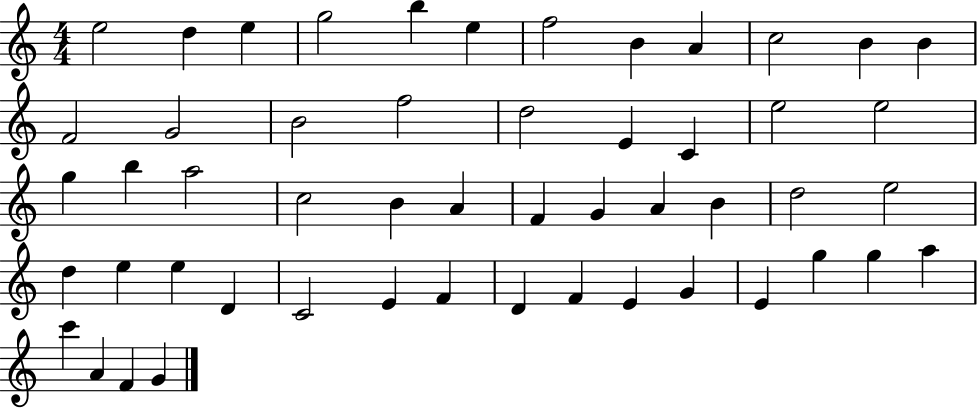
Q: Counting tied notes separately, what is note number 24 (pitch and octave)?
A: A5